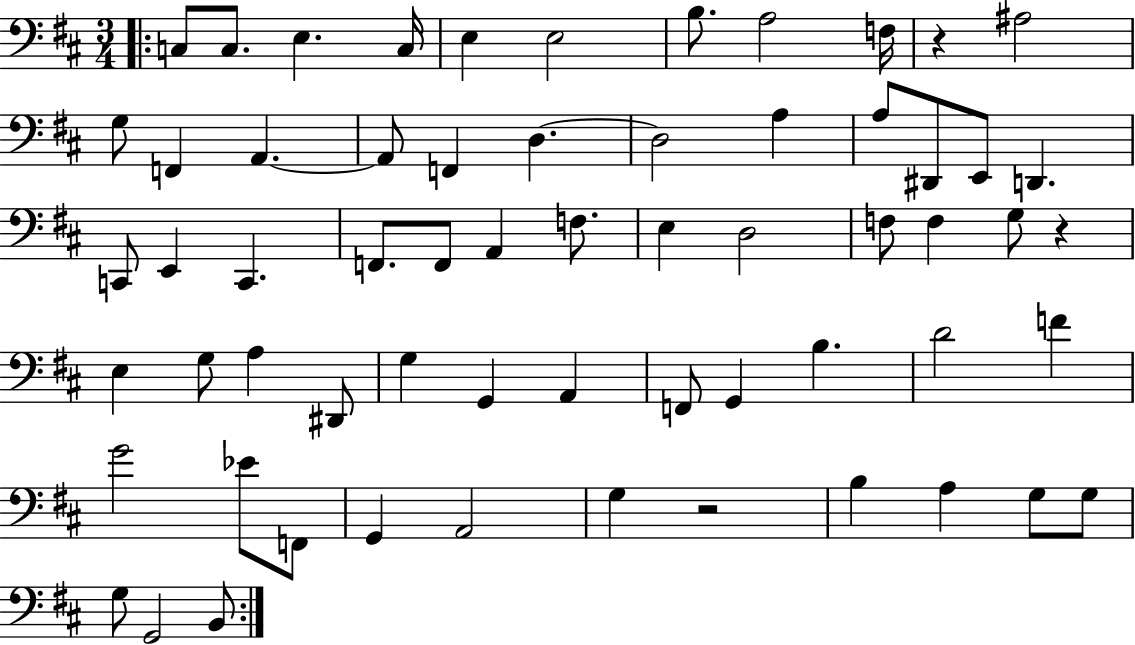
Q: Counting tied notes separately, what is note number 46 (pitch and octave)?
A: F4